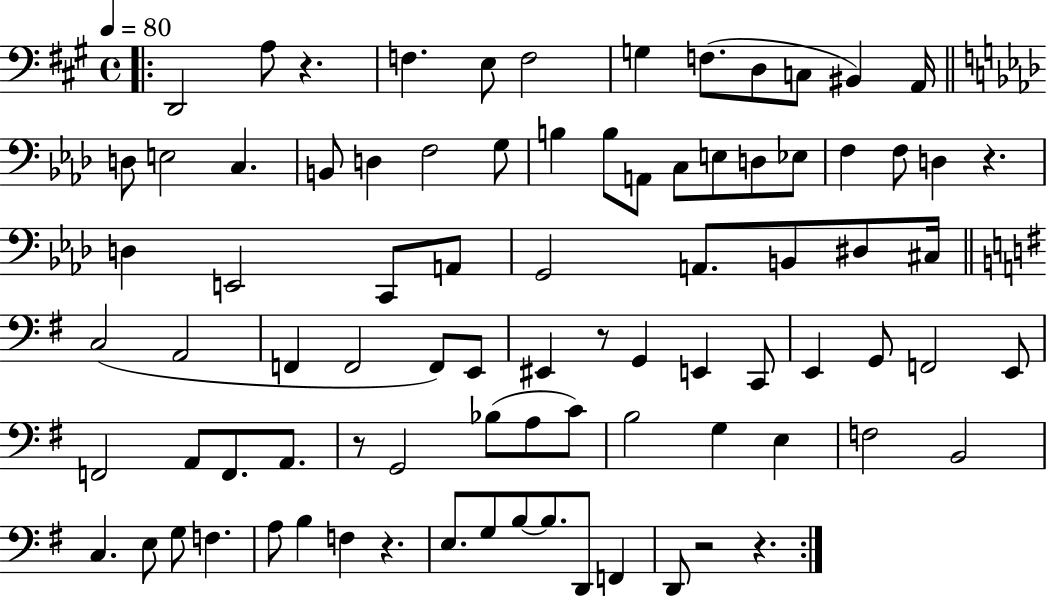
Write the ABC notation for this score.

X:1
T:
M:C
L:1/8
Q:1/4=80
K:A clef=bass
|: D,,4 A, z3 | =F,3 E, =F,4 | =G,2 (=F,3/2 D, =C, ^B,,2) A,,/2 ||
K:Ab clef=bass
=D, =E,4 C,3 | =B,, =D,2 F,4 G, | =B,2 =B, =A,, C, =E, =D, _E, | F,2 F, =D,2 z3 |
=D,2 =E,,4 C,, =A,, | G,,4 =A,,3/2 =B,, ^D, ^C,/2 ||
K:G clef=bass
(C,4 A,,4 | =F,,2 =F,,4 =F,,) E,, | ^E,,2 z G,,2 =E,,2 C,, | E,,2 G,, =F,,4 E,, |
=F,,4 A,, =F,,3/2 A,,3/2 | z G,,4 (_B, A, C) | B,4 G,2 E,2 | =F,4 B,,4 |
C,3 E, G, =F,3 | A, B,2 =F,2 z3 | E,3/2 G, B,- B,3/2 D,, =F,,2 | D,, z4 z3 :|